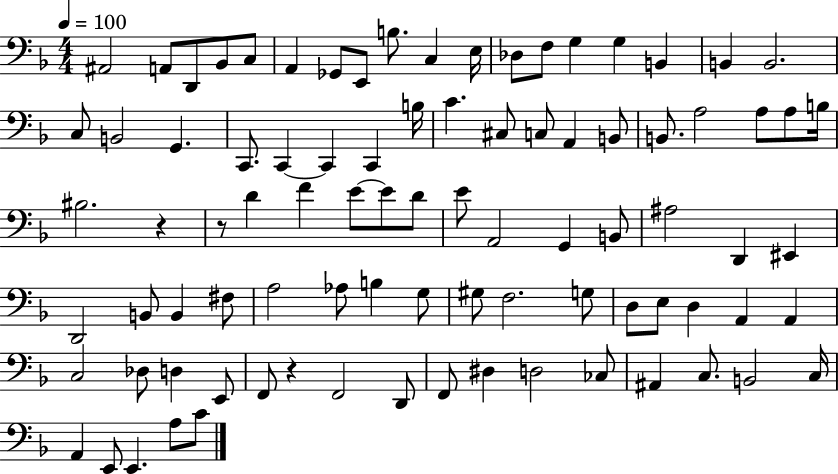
A#2/h A2/e D2/e Bb2/e C3/e A2/q Gb2/e E2/e B3/e. C3/q E3/s Db3/e F3/e G3/q G3/q B2/q B2/q B2/h. C3/e B2/h G2/q. C2/e. C2/q C2/q C2/q B3/s C4/q. C#3/e C3/e A2/q B2/e B2/e. A3/h A3/e A3/e B3/s B#3/h. R/q R/e D4/q F4/q E4/e E4/e D4/e E4/e A2/h G2/q B2/e A#3/h D2/q E#2/q D2/h B2/e B2/q F#3/e A3/h Ab3/e B3/q G3/e G#3/e F3/h. G3/e D3/e E3/e D3/q A2/q A2/q C3/h Db3/e D3/q E2/e F2/e R/q F2/h D2/e F2/e D#3/q D3/h Cb3/e A#2/q C3/e. B2/h C3/s A2/q E2/e E2/q. A3/e C4/e